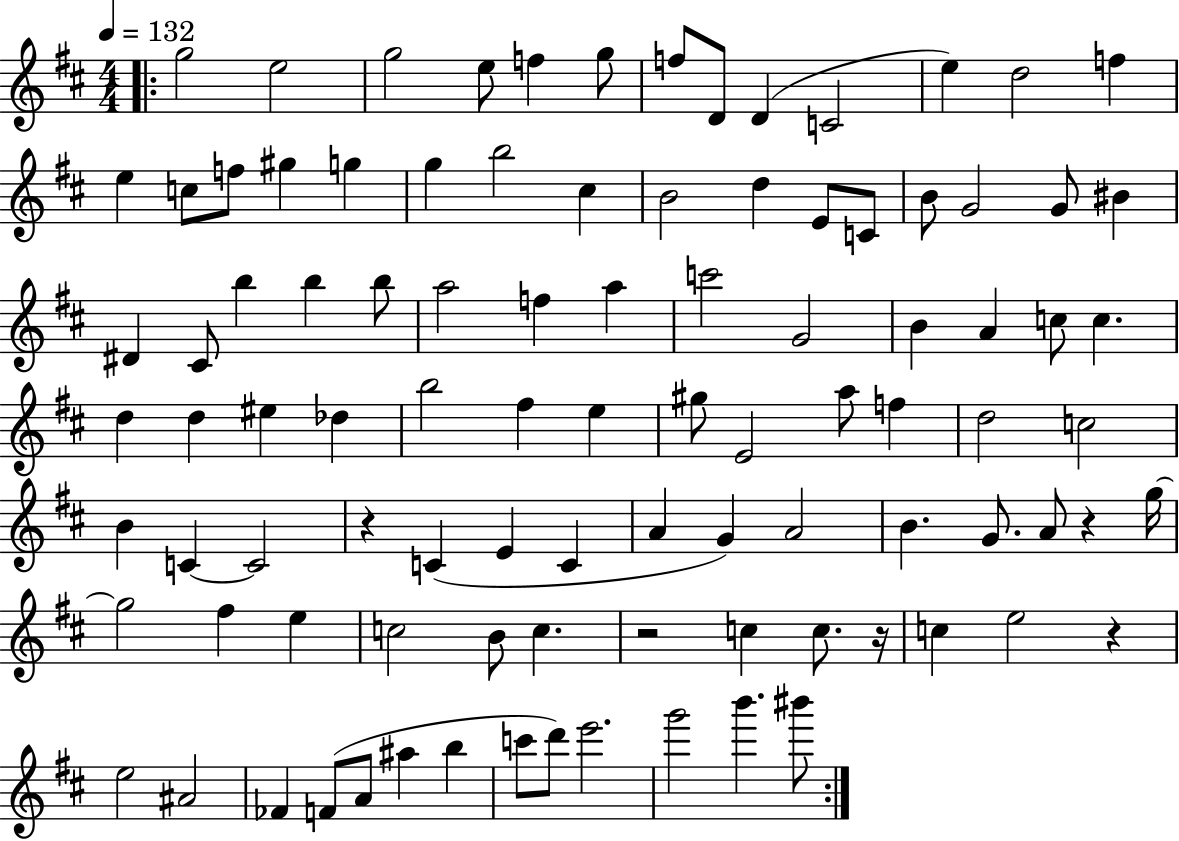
{
  \clef treble
  \numericTimeSignature
  \time 4/4
  \key d \major
  \tempo 4 = 132
  \repeat volta 2 { \bar ".|:" g''2 e''2 | g''2 e''8 f''4 g''8 | f''8 d'8 d'4( c'2 | e''4) d''2 f''4 | \break e''4 c''8 f''8 gis''4 g''4 | g''4 b''2 cis''4 | b'2 d''4 e'8 c'8 | b'8 g'2 g'8 bis'4 | \break dis'4 cis'8 b''4 b''4 b''8 | a''2 f''4 a''4 | c'''2 g'2 | b'4 a'4 c''8 c''4. | \break d''4 d''4 eis''4 des''4 | b''2 fis''4 e''4 | gis''8 e'2 a''8 f''4 | d''2 c''2 | \break b'4 c'4~ c'2 | r4 c'4( e'4 c'4 | a'4 g'4) a'2 | b'4. g'8. a'8 r4 g''16~ | \break g''2 fis''4 e''4 | c''2 b'8 c''4. | r2 c''4 c''8. r16 | c''4 e''2 r4 | \break e''2 ais'2 | fes'4 f'8( a'8 ais''4 b''4 | c'''8 d'''8) e'''2. | g'''2 b'''4. bis'''8 | \break }
}